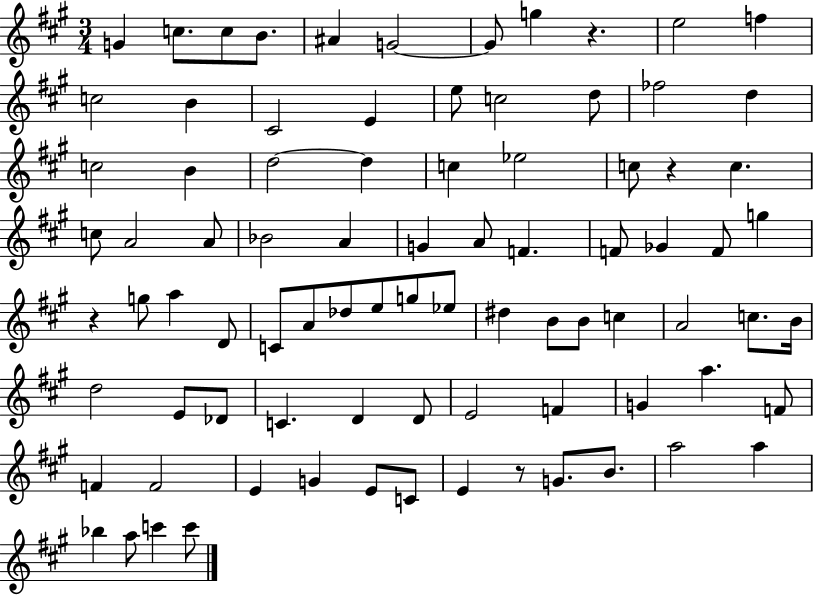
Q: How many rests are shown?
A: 4